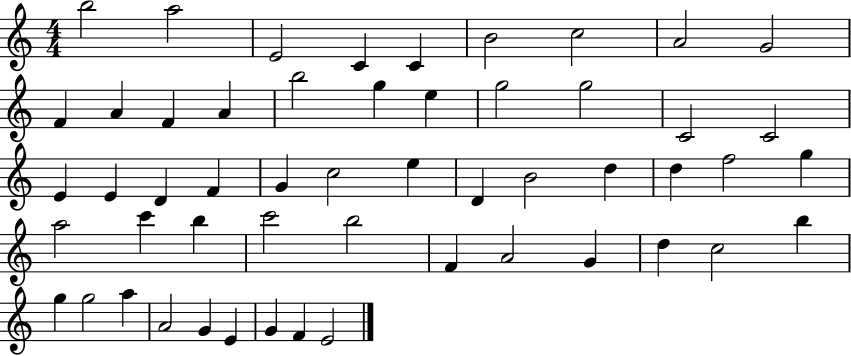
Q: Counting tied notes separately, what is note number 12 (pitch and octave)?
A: F4